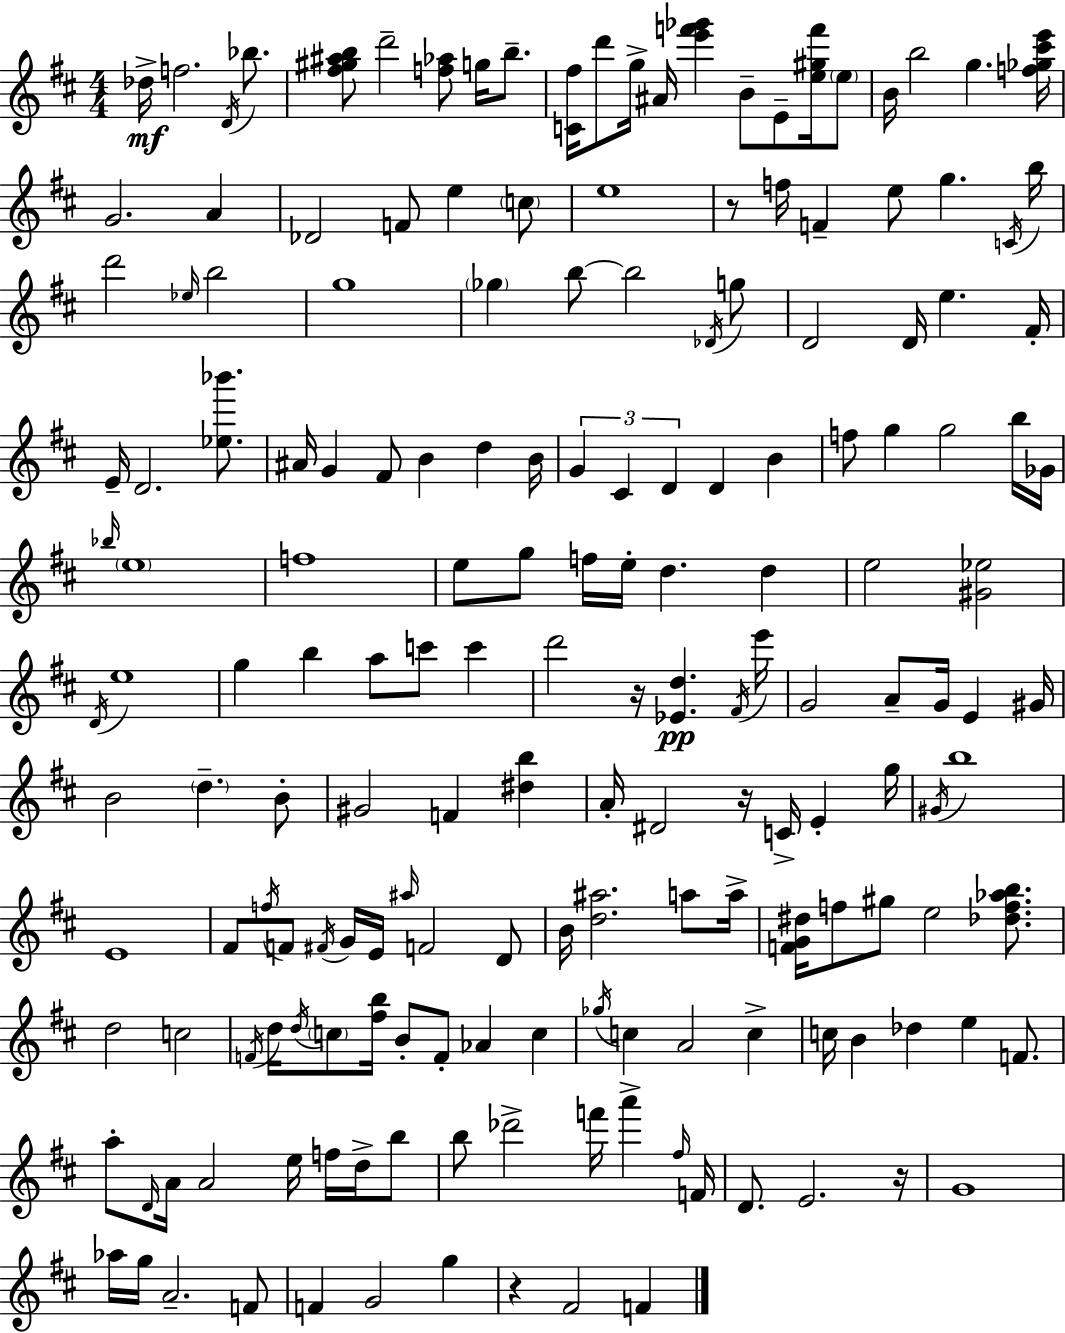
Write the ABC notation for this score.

X:1
T:
M:4/4
L:1/8
K:D
!mf!!accent!_d/2 =f6 {/=D/2} _b3/2 | [f^g^ab] !tenuto!d'4 [=f_a] =g/2 !tenuto!b3/2 | [=Cf]/2 d' !accent!g/2 ^A/2 [e'=f'_g']2 !tenuto!B !tenuto!E [e^g=f']/2 e | B/2 b4 g3 [=f_gc'e']/2 |
G6 A2 | _D4 =F e2 =c | e8 | z =f/2 !tenuto!=F2 e g3 {/=C/2} b/2 |
d'4 {_e/2} b4 | g8 | _g2 b- b4 {/_D/2} =g | D4 D/2 e3 .F/2 |
!tenuto!E/2 D6 [_e_b']3/2 | ^A/2 G2 F B2 d2 B/2 | (3G2 C2 D2 D2 B2 | =f g2 g4 b/2 _G/2 |
{_b/2} e8 | =f8 | e g =f/2 .e/2 d3 d2 | e4 [^G_e]4 |
{/D/2} e8 | g2 b2 a =c' =c'2 | d'4 z/2 !pp![_Ed]3 {/F/2} =e'/2 | G4 !tenuto!A G/2 E2 ^G/2 |
B4 !tenuto!d3 .B | ^G4 =F2 [^db]2 | .A/2 ^D4 z/2 !accent!=C/2 .E2 g/2 | {/^G/2} b8 |
E8 | F {/=f/2} =F {/^F/2} G/2 E/2 {^a/2} =F4 D | B/2 [d^a]6 =a !accent!=a/2 | [=FG^d]/2 =f ^g e4 [_d=f_ab]3/2 |
d4 =c4 | {/=F/2} d/2 {/d/2} =c [^fb]/2 .B .=F _A2 =c2 | {/_g/2} =c2 A4 !accent!=c2 | =c/2 B2 _d2 e2 =F3/2 |
.a {D/2} A/2 A4 e/2 =f/2 !accent!d/2 b | b !accent!_d'4 =f'/2 !accent!a'2 {^f/2} =F/2 | D3/2 E6 z/2 | G8 |
_a/2 g/2 !tenuto!=A6 =F | =F2 G4 g2 | z2 F4 =F2 |]